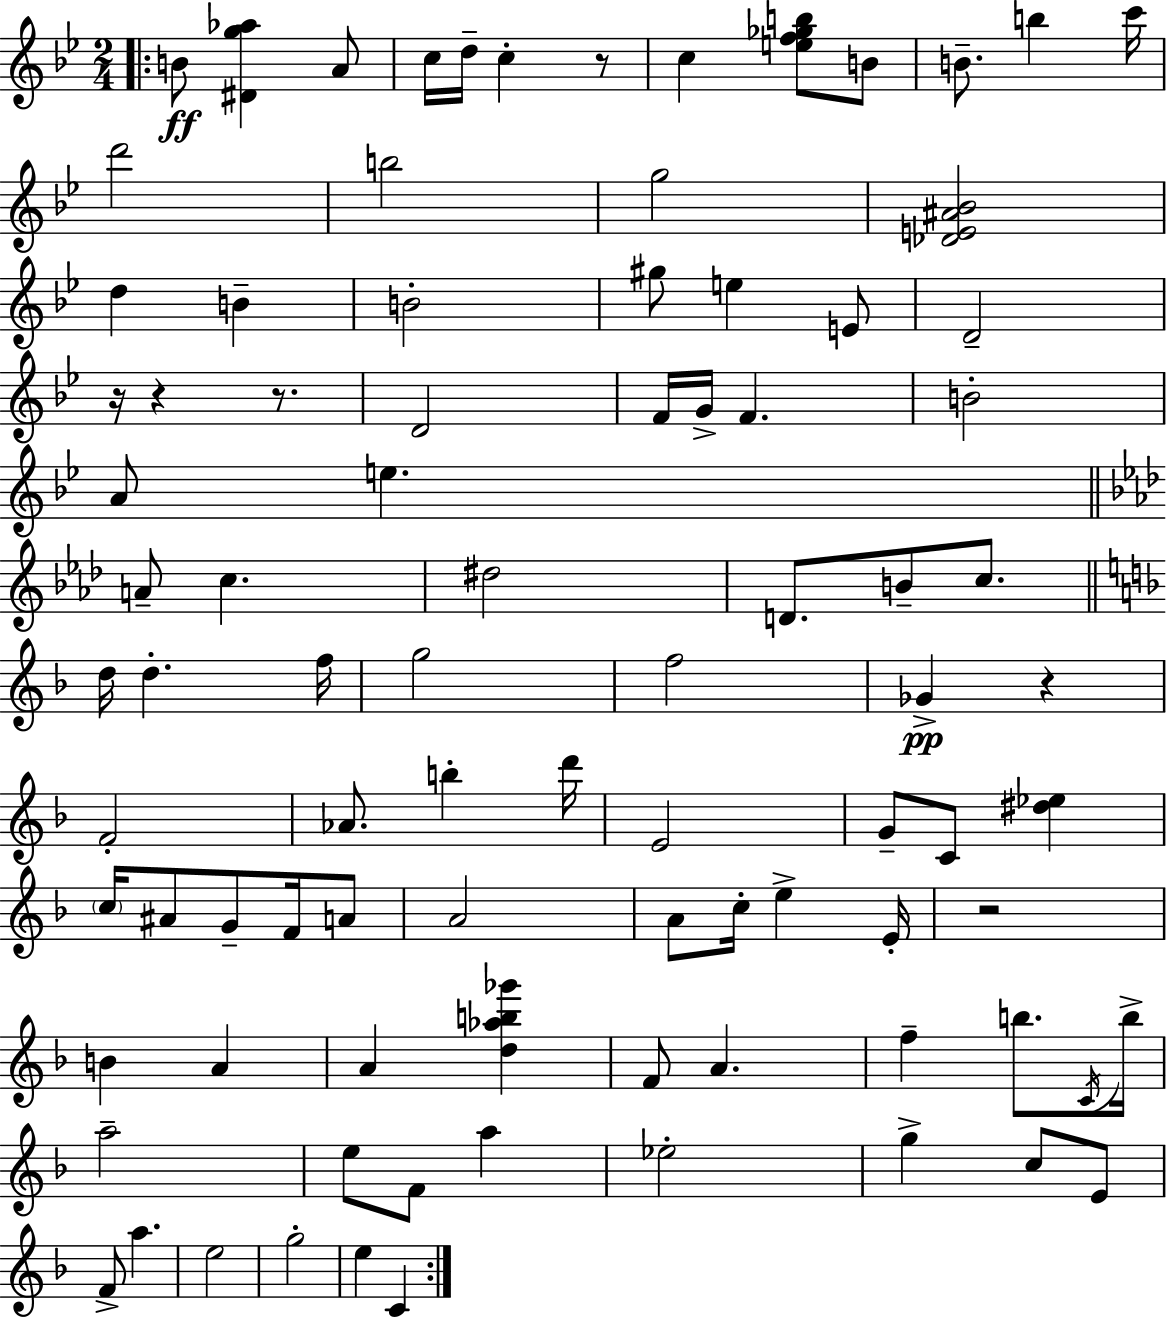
{
  \clef treble
  \numericTimeSignature
  \time 2/4
  \key g \minor
  \repeat volta 2 { \bar ".|:" b'8\ff <dis' g'' aes''>4 a'8 | c''16 d''16-- c''4-. r8 | c''4 <e'' f'' ges'' b''>8 b'8 | b'8.-- b''4 c'''16 | \break d'''2 | b''2 | g''2 | <des' e' ais' bes'>2 | \break d''4 b'4-- | b'2-. | gis''8 e''4 e'8 | d'2-- | \break r16 r4 r8. | d'2 | f'16 g'16-> f'4. | b'2-. | \break a'8 e''4. | \bar "||" \break \key f \minor a'8-- c''4. | dis''2 | d'8. b'8-- c''8. | \bar "||" \break \key f \major d''16 d''4.-. f''16 | g''2 | f''2 | ges'4->\pp r4 | \break f'2-. | aes'8. b''4-. d'''16 | e'2 | g'8-- c'8 <dis'' ees''>4 | \break \parenthesize c''16 ais'8 g'8-- f'16 a'8 | a'2 | a'8 c''16-. e''4-> e'16-. | r2 | \break b'4 a'4 | a'4 <d'' aes'' b'' ges'''>4 | f'8 a'4. | f''4-- b''8. \acciaccatura { c'16 } b''16-> | \break a''2-- | e''8 f'8 a''4 | ees''2-. | g''4-> c''8 e'8 | \break f'8-> a''4. | e''2 | g''2-. | e''4 c'4 | \break }
}